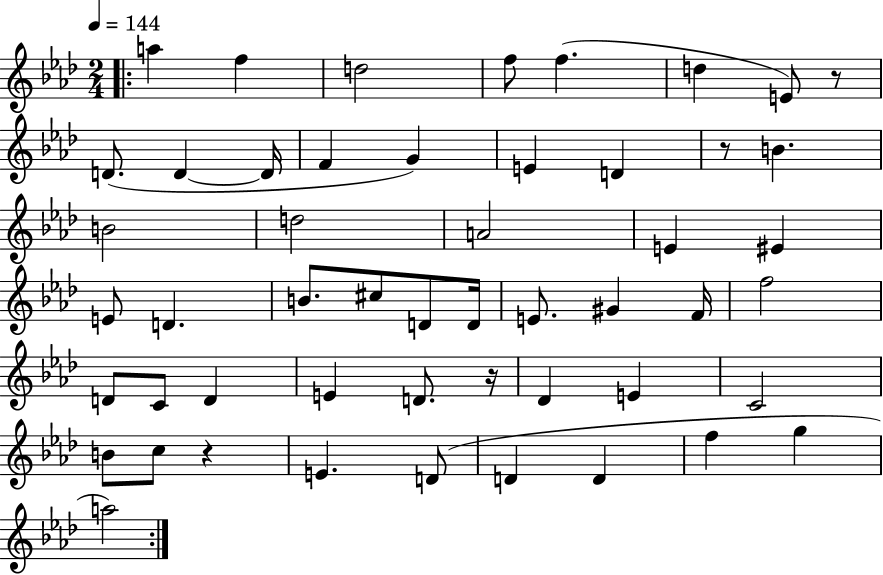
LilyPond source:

{
  \clef treble
  \numericTimeSignature
  \time 2/4
  \key aes \major
  \tempo 4 = 144
  \repeat volta 2 { \bar ".|:" a''4 f''4 | d''2 | f''8 f''4.( | d''4 e'8) r8 | \break d'8.( d'4~ d'16 | f'4 g'4) | e'4 d'4 | r8 b'4. | \break b'2 | d''2 | a'2 | e'4 eis'4 | \break e'8 d'4. | b'8. cis''8 d'8 d'16 | e'8. gis'4 f'16 | f''2 | \break d'8 c'8 d'4 | e'4 d'8. r16 | des'4 e'4 | c'2 | \break b'8 c''8 r4 | e'4. d'8( | d'4 d'4 | f''4 g''4 | \break a''2) | }
}